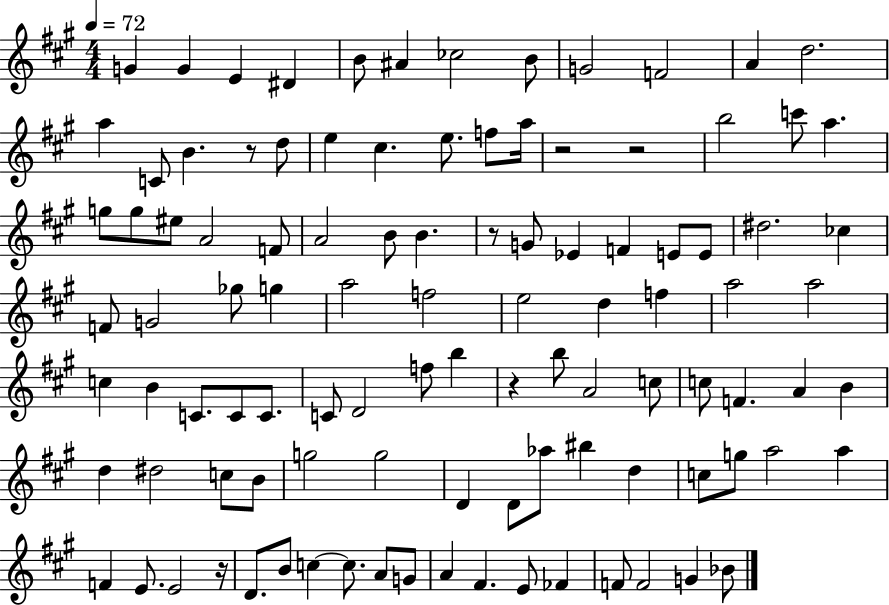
{
  \clef treble
  \numericTimeSignature
  \time 4/4
  \key a \major
  \tempo 4 = 72
  g'4 g'4 e'4 dis'4 | b'8 ais'4 ces''2 b'8 | g'2 f'2 | a'4 d''2. | \break a''4 c'8 b'4. r8 d''8 | e''4 cis''4. e''8. f''8 a''16 | r2 r2 | b''2 c'''8 a''4. | \break g''8 g''8 eis''8 a'2 f'8 | a'2 b'8 b'4. | r8 g'8 ees'4 f'4 e'8 e'8 | dis''2. ces''4 | \break f'8 g'2 ges''8 g''4 | a''2 f''2 | e''2 d''4 f''4 | a''2 a''2 | \break c''4 b'4 c'8. c'8 c'8. | c'8 d'2 f''8 b''4 | r4 b''8 a'2 c''8 | c''8 f'4. a'4 b'4 | \break d''4 dis''2 c''8 b'8 | g''2 g''2 | d'4 d'8 aes''8 bis''4 d''4 | c''8 g''8 a''2 a''4 | \break f'4 e'8. e'2 r16 | d'8. b'8 c''4~ c''8. a'8 g'8 | a'4 fis'4. e'8 fes'4 | f'8 f'2 g'4 bes'8 | \break \bar "|."
}